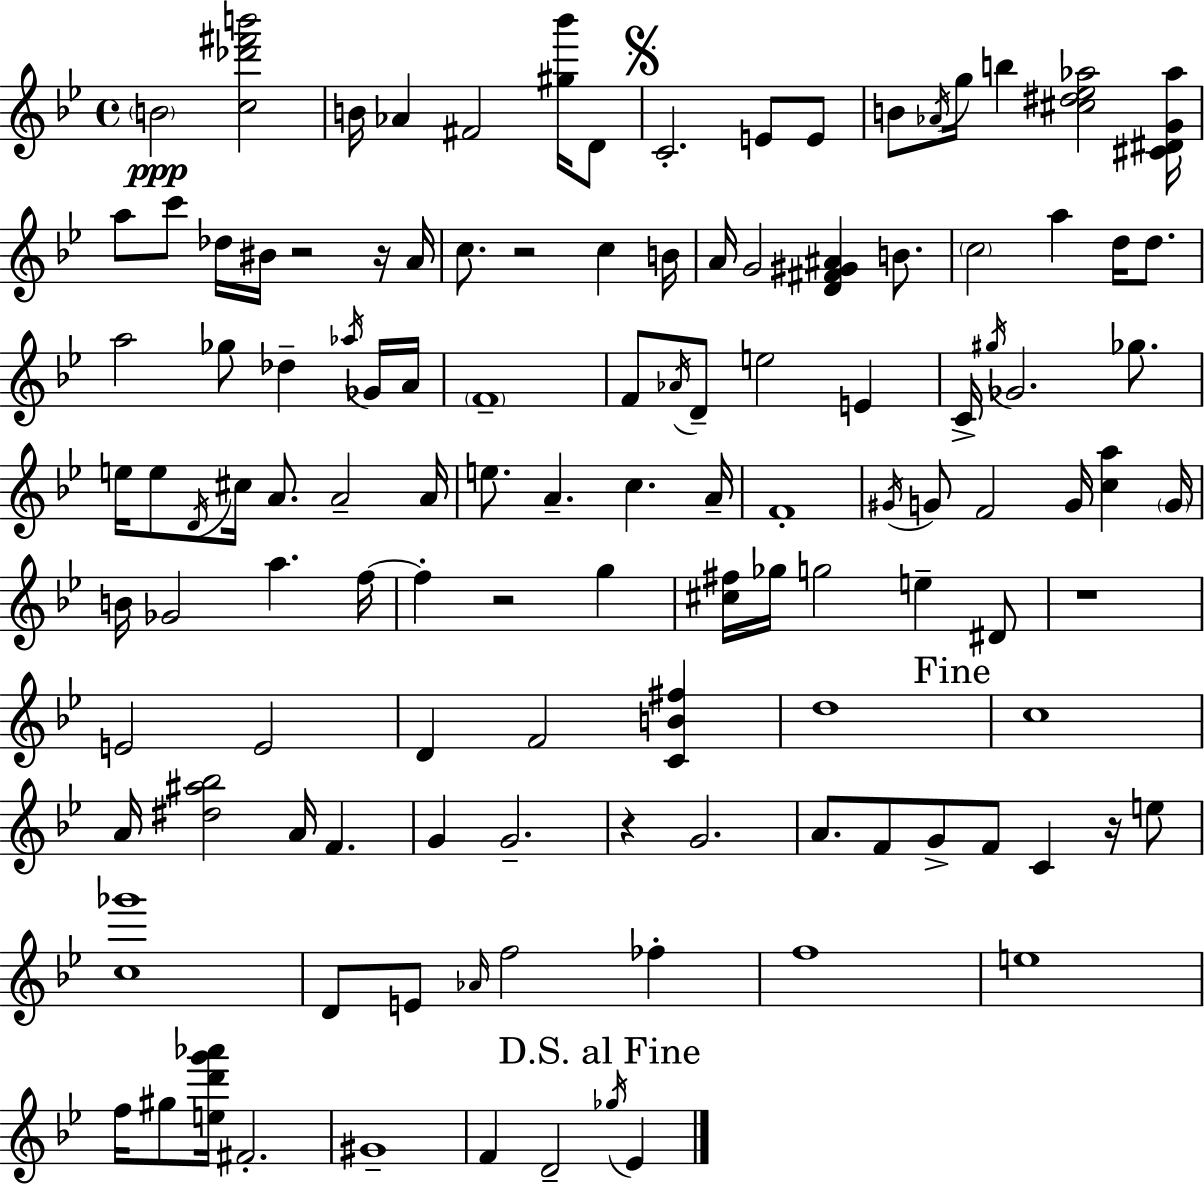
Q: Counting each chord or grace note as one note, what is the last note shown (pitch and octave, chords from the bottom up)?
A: Eb4